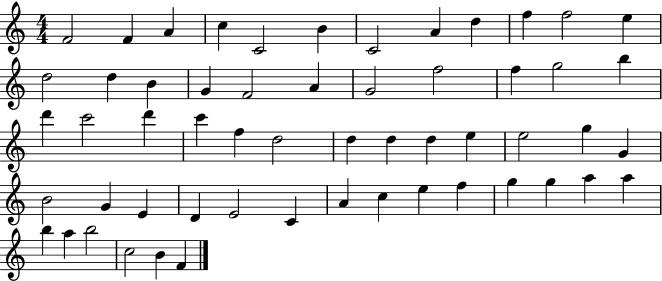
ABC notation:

X:1
T:
M:4/4
L:1/8
K:C
F4 F2 A2 | c2 C4 B2 | C4 A2 d2 | f2 f4 e2 |
d4 d2 B2 | G2 F4 A2 | G4 f4 | f2 g4 b2 |
d'2 c'4 d'2 | c'2 f2 d4 | d2 d2 d2 e2 | e4 g2 G2 |
B4 G2 E2 | D2 E4 C2 | A2 c2 e2 f2 | g2 g2 a2 a2 |
b2 a2 b4 | c4 B2 F2 |]